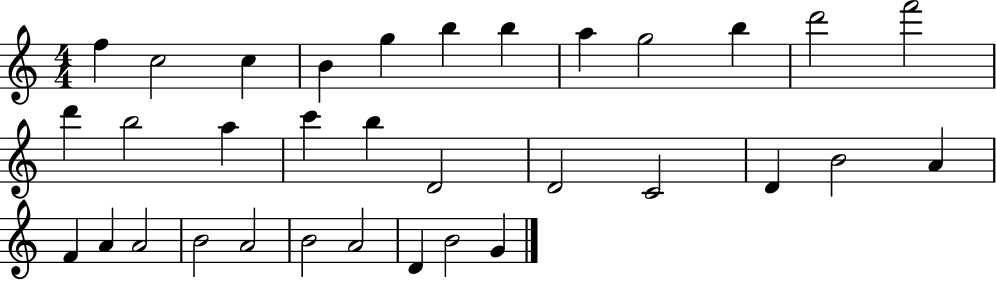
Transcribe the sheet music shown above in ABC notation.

X:1
T:
M:4/4
L:1/8
K:C
f2 c4 c2 | B2 g2 b2 b2 | a2 g4 b2 | d'4 f'4 |
d'2 b4 a2 | c'2 b2 D4 | D4 C4 | D2 B4 A2 |
F2 A2 A4 | B4 A4 | B4 A4 | D2 B4 G2 |]